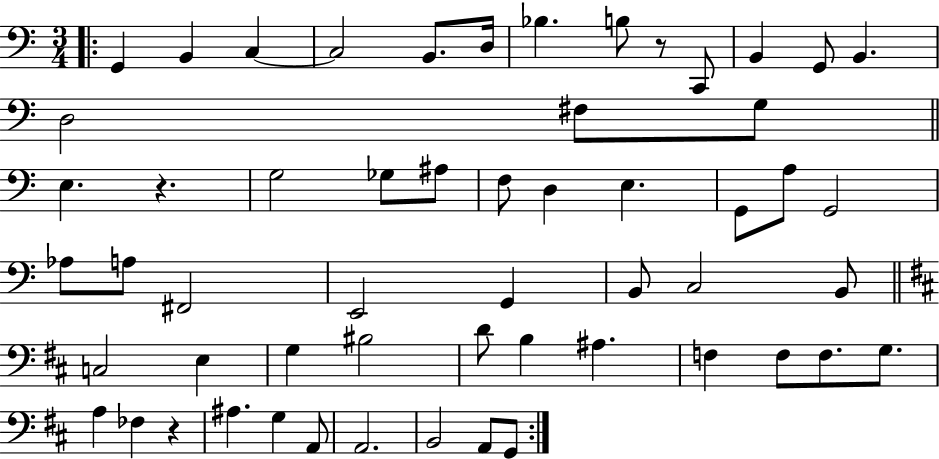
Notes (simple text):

G2/q B2/q C3/q C3/h B2/e. D3/s Bb3/q. B3/e R/e C2/e B2/q G2/e B2/q. D3/h F#3/e G3/e E3/q. R/q. G3/h Gb3/e A#3/e F3/e D3/q E3/q. G2/e A3/e G2/h Ab3/e A3/e F#2/h E2/h G2/q B2/e C3/h B2/e C3/h E3/q G3/q B#3/h D4/e B3/q A#3/q. F3/q F3/e F3/e. G3/e. A3/q Fb3/q R/q A#3/q. G3/q A2/e A2/h. B2/h A2/e G2/e